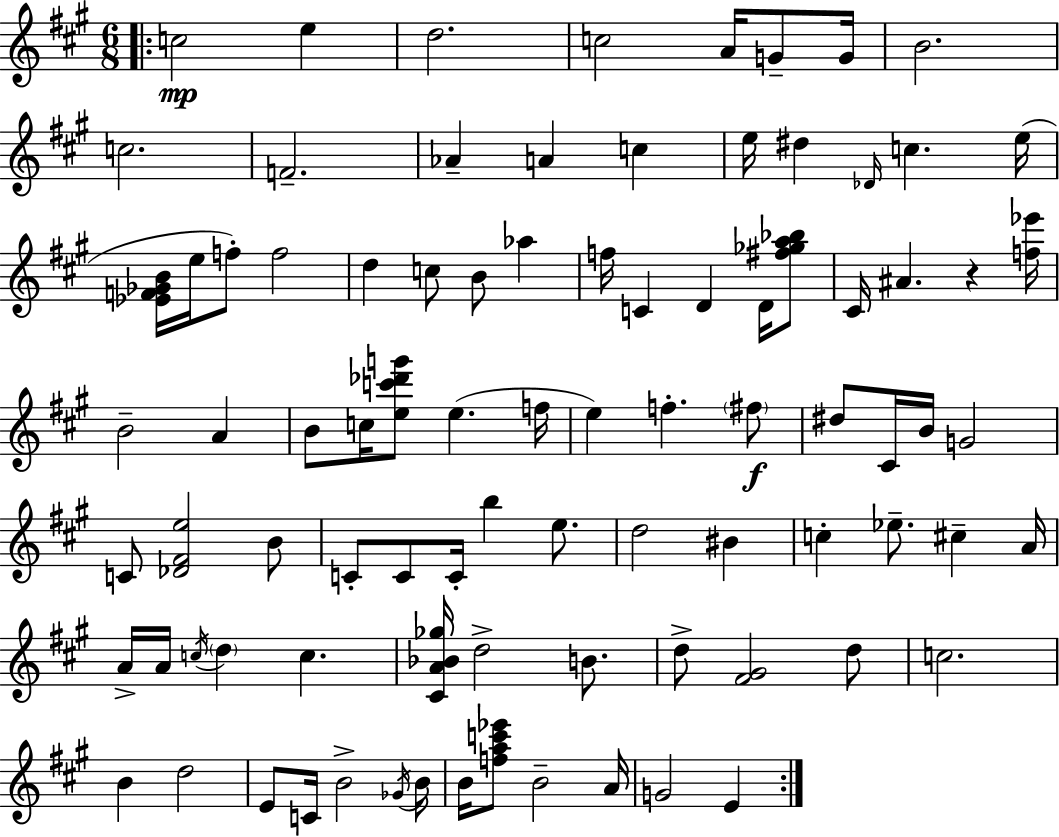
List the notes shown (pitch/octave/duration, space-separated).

C5/h E5/q D5/h. C5/h A4/s G4/e G4/s B4/h. C5/h. F4/h. Ab4/q A4/q C5/q E5/s D#5/q {Db4/s} C5/q. E5/s [Eb4,F4,Gb4,B4]/s E5/s F5/e F5/h D5/q C5/e B4/e Ab5/q F5/s C4/q D4/q D4/s [F#5,Gb5,A5,Bb5]/e C#4/s A#4/q. R/q [F5,Eb6]/s B4/h A4/q B4/e C5/s [E5,C6,Db6,G6]/e E5/q. F5/s E5/q F5/q. F#5/e D#5/e C#4/s B4/s G4/h C4/e [Db4,F#4,E5]/h B4/e C4/e C4/e C4/s B5/q E5/e. D5/h B#4/q C5/q Eb5/e. C#5/q A4/s A4/s A4/s {C5/s} D5/q C5/q. [C#4,A4,Bb4,Gb5]/s D5/h B4/e. D5/e [F#4,G#4]/h D5/e C5/h. B4/q D5/h E4/e C4/s B4/h {Gb4/s} B4/s B4/s [F5,A5,C6,Eb6]/e B4/h A4/s G4/h E4/q